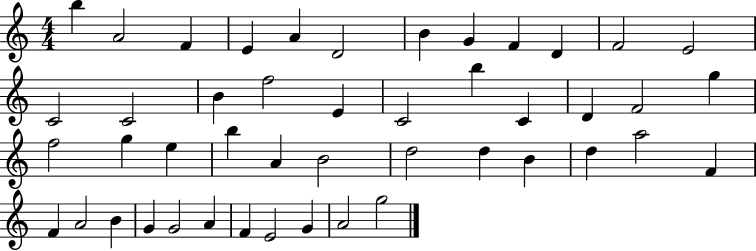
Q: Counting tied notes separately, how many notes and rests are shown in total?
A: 46